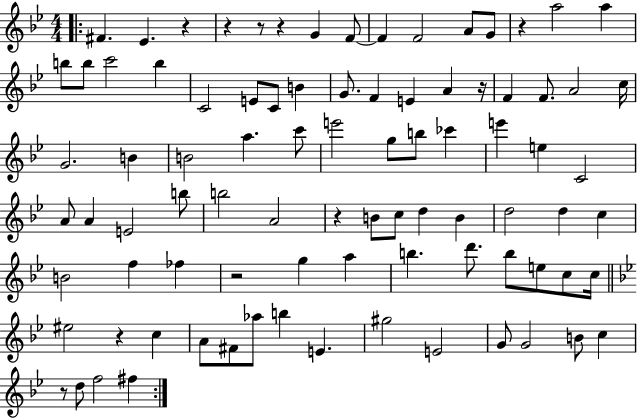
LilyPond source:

{
  \clef treble
  \numericTimeSignature
  \time 4/4
  \key bes \major
  \repeat volta 2 { \bar ".|:" fis'4. ees'4. r4 | r4 r8 r4 g'4 f'8~ | f'4 f'2 a'8 g'8 | r4 a''2 a''4 | \break b''8 b''8 c'''2 b''4 | c'2 e'8 c'8 b'4 | g'8. f'4 e'4 a'4 r16 | f'4 f'8. a'2 c''16 | \break g'2. b'4 | b'2 a''4. c'''8 | e'''2 g''8 b''8 ces'''4 | e'''4 e''4 c'2 | \break a'8 a'4 e'2 b''8 | b''2 a'2 | r4 b'8 c''8 d''4 b'4 | d''2 d''4 c''4 | \break b'2 f''4 fes''4 | r2 g''4 a''4 | b''4. d'''8. b''8 e''8 c''8 c''16 | \bar "||" \break \key bes \major eis''2 r4 c''4 | a'8 fis'8 aes''8 b''4 e'4. | gis''2 e'2 | g'8 g'2 b'8 c''4 | \break r8 d''8 f''2 fis''4 | }
}